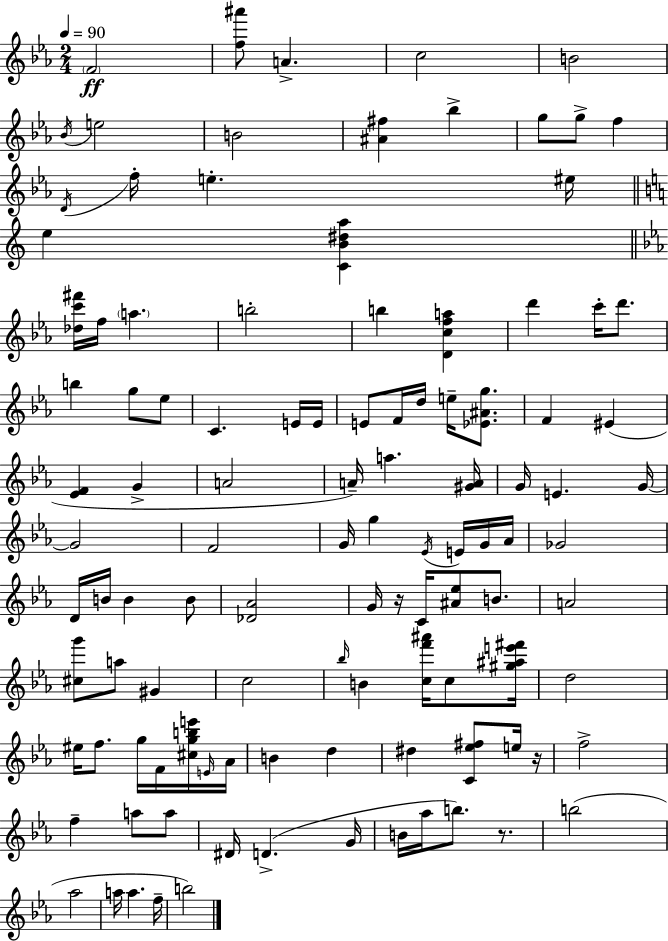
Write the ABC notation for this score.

X:1
T:
M:2/4
L:1/8
Q:1/4=90
K:Eb
!ff!F4 | [f^a'] !accent!=A3 | c4 | =B4 |
{/B/2} =e4 | =B4 | [^A^f]2 !accent!b2 | g !accent!g f2 |
{/D/2} .f/2 .=e3 ^e/2 ||
K:C
e2 [CB^da]2 ||
K:Eb
[_dc'^f']/2 =f/2 =a3 | .=b4 | =b2 [Dcf=a]2 | d'2 .c'/2 d'3/2 |
=b2 g e | C3 =E/2 =E/2 | =E F/2 d/2 !tenuto!=e/2 [_E^Ag]3/2 | F2 (^E2 |
[EF]2 !accent!G2 | =A4 | !tenuto!=A/2) =a3 [^G=A]/2 | G/2 =E3 G/2- |
G4 | F4 | G/2 g2 {/E/2} =E/2 G/2 A/2 | _G4 |
D/2 =B/2 =B2 =B | [_DA]4 | G/2 z/2 C/2 [^Ae] =B3/2 | =A4 |
[^cg'] =a ^G2 | c4 | {b/2} =B2 [cf'^a']/2 c [^g^a=e'^f']/2 | d4 |
^e/2 f3/2 g/2 F/2 [^cg=b=e']/2 {=E/2} A/2 | =B2 d2 | ^d2 [Ce^f] =e/2 z/2 | !accent!f4 |
!tenuto!f2 =a =a | ^D/2 (!accent!=D3 G/2 | =B/2 a/2 =b3/2) z3/2 | (=b4 |
a4 | =a/2 =a3 !tenuto!f/2 | =b4) |]